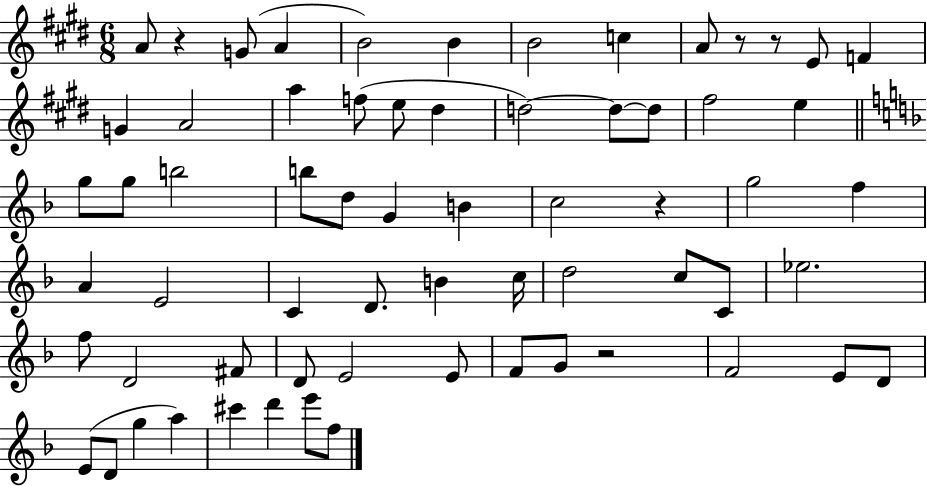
{
  \clef treble
  \numericTimeSignature
  \time 6/8
  \key e \major
  a'8 r4 g'8( a'4 | b'2) b'4 | b'2 c''4 | a'8 r8 r8 e'8 f'4 | \break g'4 a'2 | a''4 f''8( e''8 dis''4 | d''2~) d''8~ d''8 | fis''2 e''4 | \break \bar "||" \break \key f \major g''8 g''8 b''2 | b''8 d''8 g'4 b'4 | c''2 r4 | g''2 f''4 | \break a'4 e'2 | c'4 d'8. b'4 c''16 | d''2 c''8 c'8 | ees''2. | \break f''8 d'2 fis'8 | d'8 e'2 e'8 | f'8 g'8 r2 | f'2 e'8 d'8 | \break e'8( d'8 g''4 a''4) | cis'''4 d'''4 e'''8 f''8 | \bar "|."
}